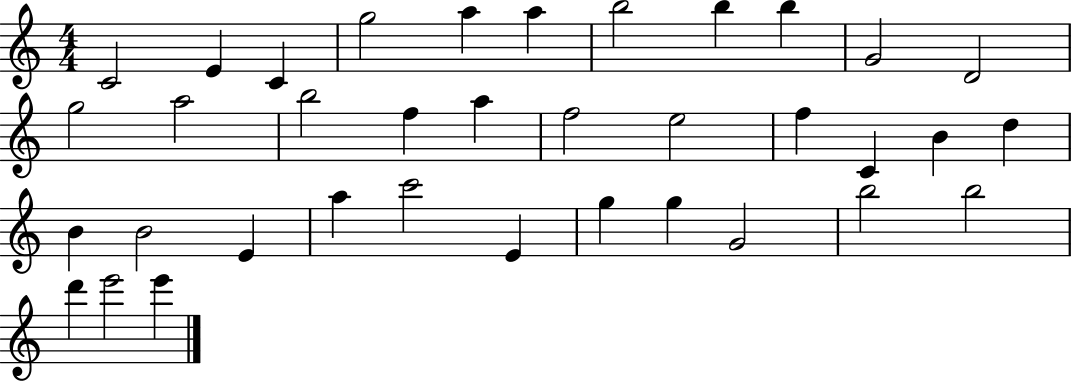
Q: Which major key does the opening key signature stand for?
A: C major